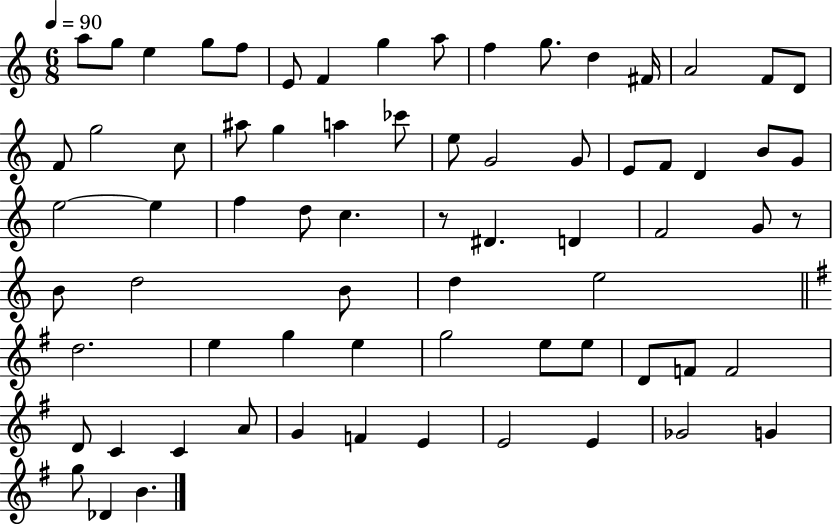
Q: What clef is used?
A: treble